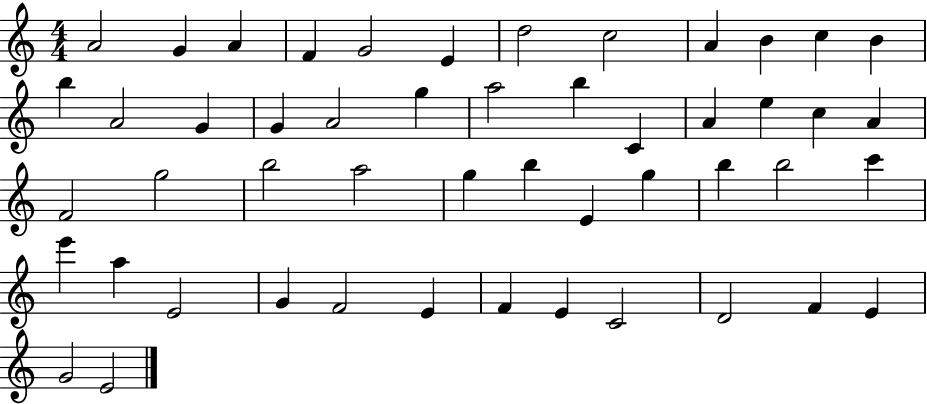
A4/h G4/q A4/q F4/q G4/h E4/q D5/h C5/h A4/q B4/q C5/q B4/q B5/q A4/h G4/q G4/q A4/h G5/q A5/h B5/q C4/q A4/q E5/q C5/q A4/q F4/h G5/h B5/h A5/h G5/q B5/q E4/q G5/q B5/q B5/h C6/q E6/q A5/q E4/h G4/q F4/h E4/q F4/q E4/q C4/h D4/h F4/q E4/q G4/h E4/h